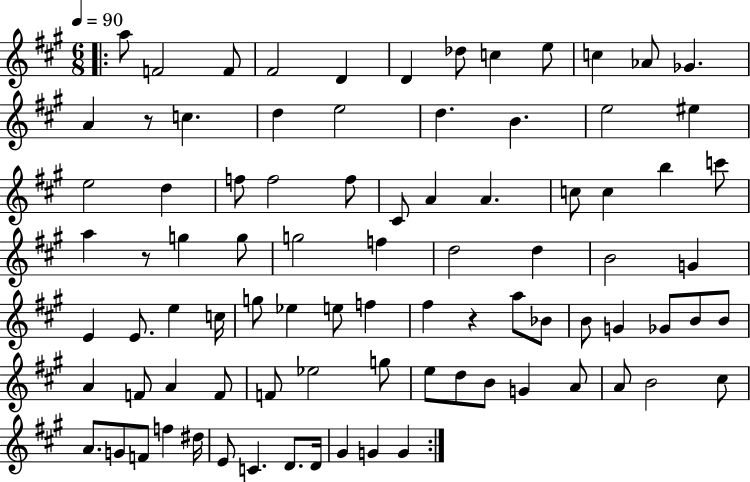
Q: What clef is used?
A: treble